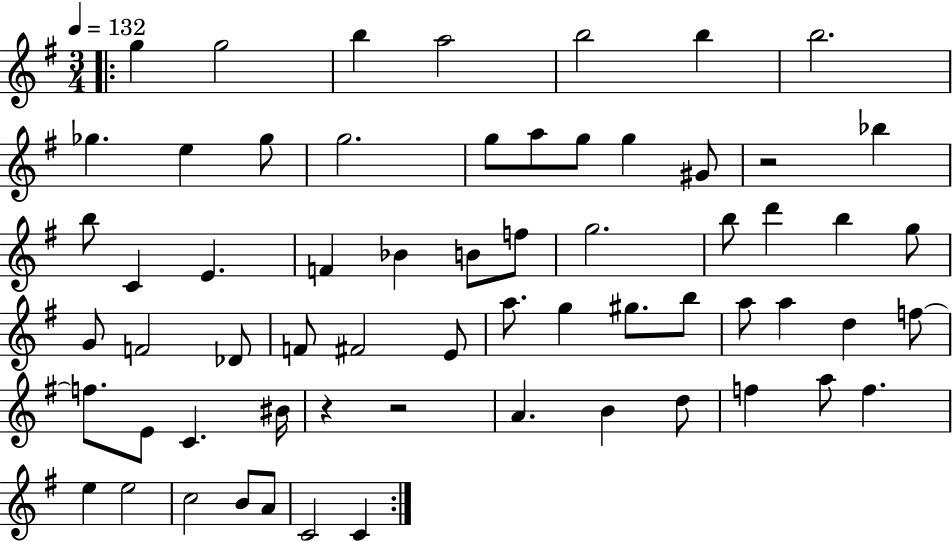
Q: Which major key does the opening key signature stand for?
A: G major